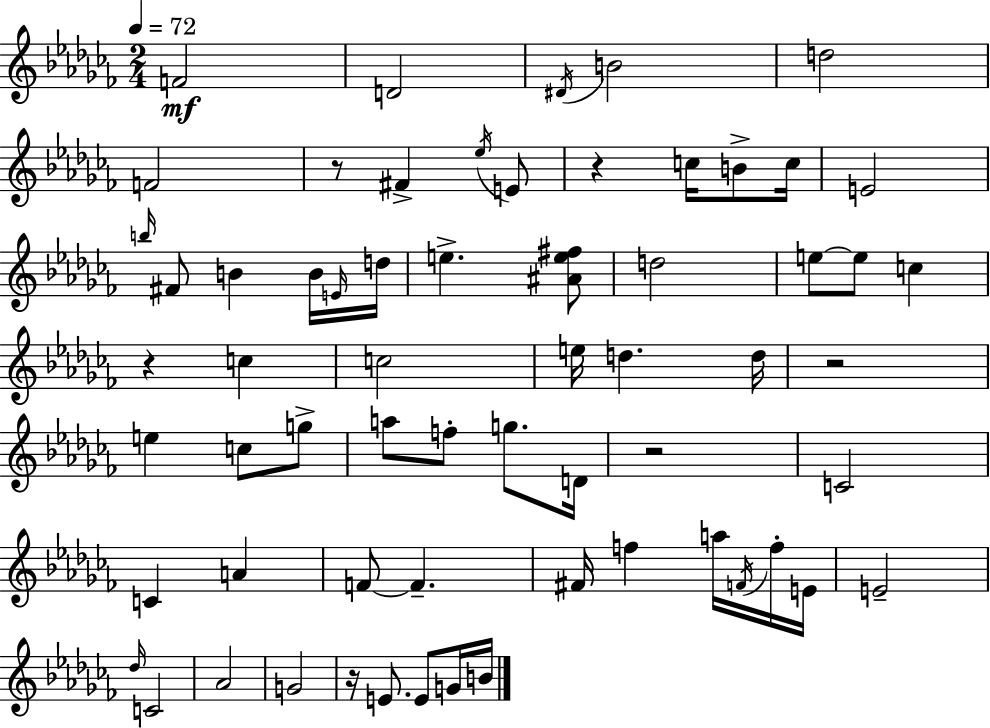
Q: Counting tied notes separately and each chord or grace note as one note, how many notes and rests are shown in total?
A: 63